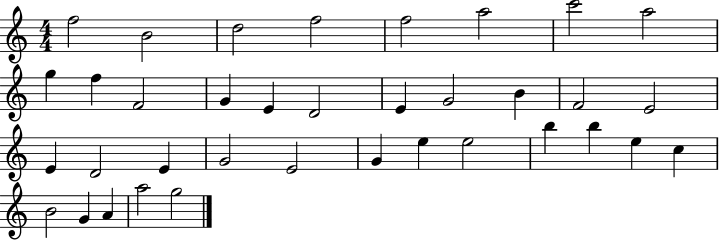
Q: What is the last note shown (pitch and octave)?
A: G5